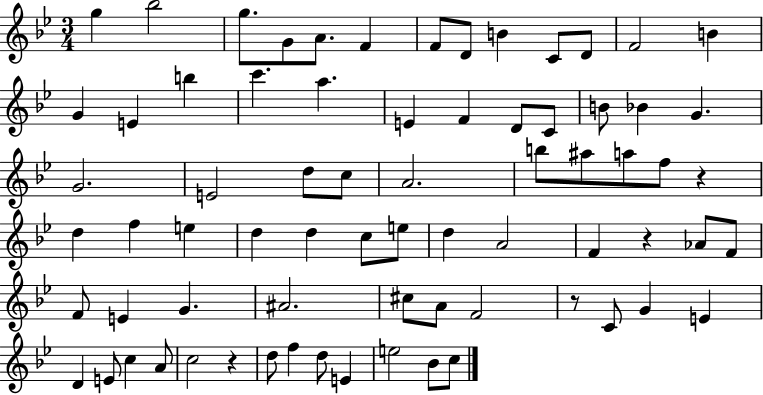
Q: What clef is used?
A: treble